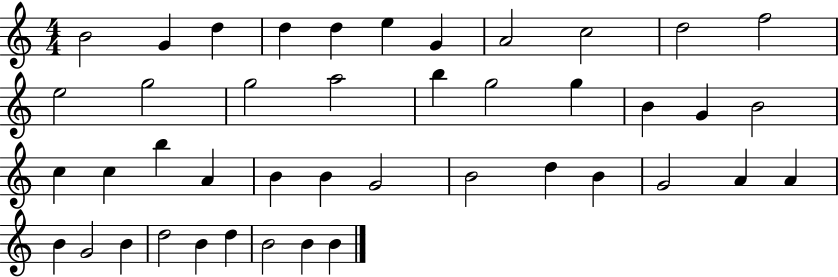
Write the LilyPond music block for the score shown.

{
  \clef treble
  \numericTimeSignature
  \time 4/4
  \key c \major
  b'2 g'4 d''4 | d''4 d''4 e''4 g'4 | a'2 c''2 | d''2 f''2 | \break e''2 g''2 | g''2 a''2 | b''4 g''2 g''4 | b'4 g'4 b'2 | \break c''4 c''4 b''4 a'4 | b'4 b'4 g'2 | b'2 d''4 b'4 | g'2 a'4 a'4 | \break b'4 g'2 b'4 | d''2 b'4 d''4 | b'2 b'4 b'4 | \bar "|."
}